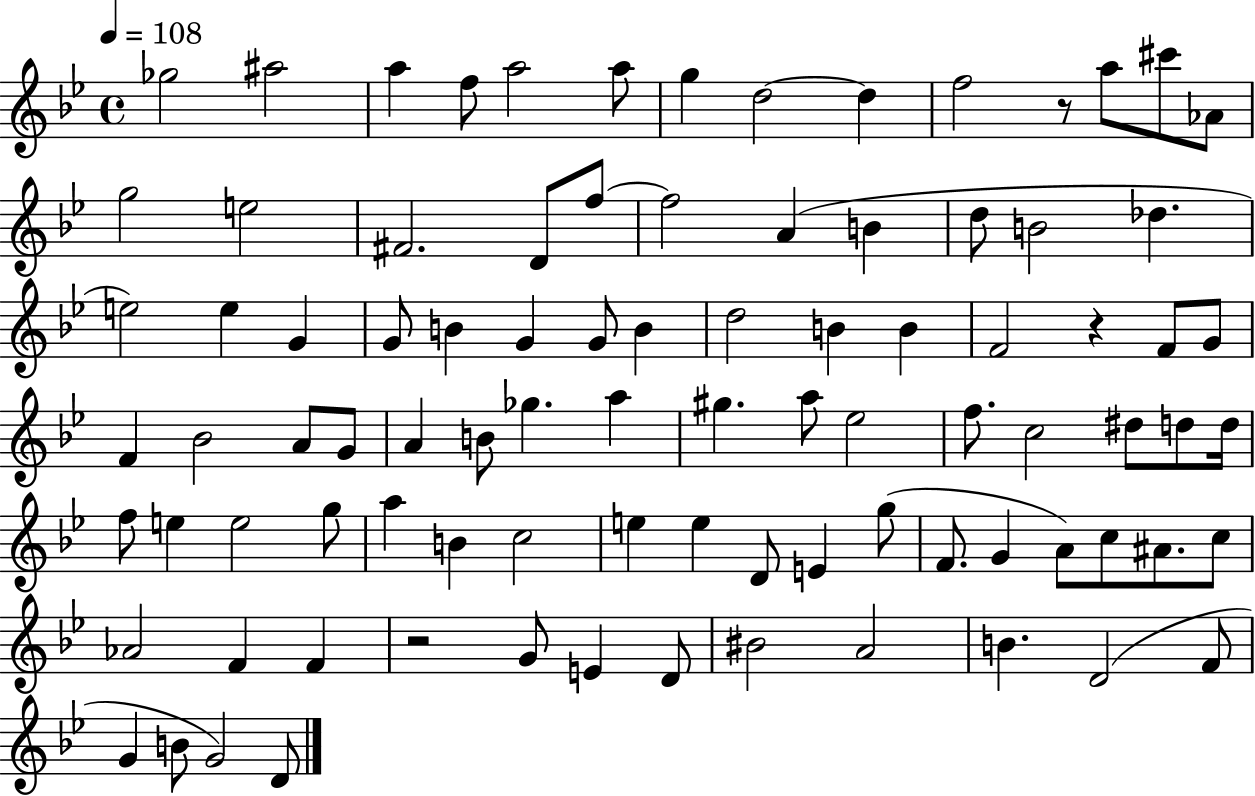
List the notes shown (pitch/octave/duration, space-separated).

Gb5/h A#5/h A5/q F5/e A5/h A5/e G5/q D5/h D5/q F5/h R/e A5/e C#6/e Ab4/e G5/h E5/h F#4/h. D4/e F5/e F5/h A4/q B4/q D5/e B4/h Db5/q. E5/h E5/q G4/q G4/e B4/q G4/q G4/e B4/q D5/h B4/q B4/q F4/h R/q F4/e G4/e F4/q Bb4/h A4/e G4/e A4/q B4/e Gb5/q. A5/q G#5/q. A5/e Eb5/h F5/e. C5/h D#5/e D5/e D5/s F5/e E5/q E5/h G5/e A5/q B4/q C5/h E5/q E5/q D4/e E4/q G5/e F4/e. G4/q A4/e C5/e A#4/e. C5/e Ab4/h F4/q F4/q R/h G4/e E4/q D4/e B#4/h A4/h B4/q. D4/h F4/e G4/q B4/e G4/h D4/e